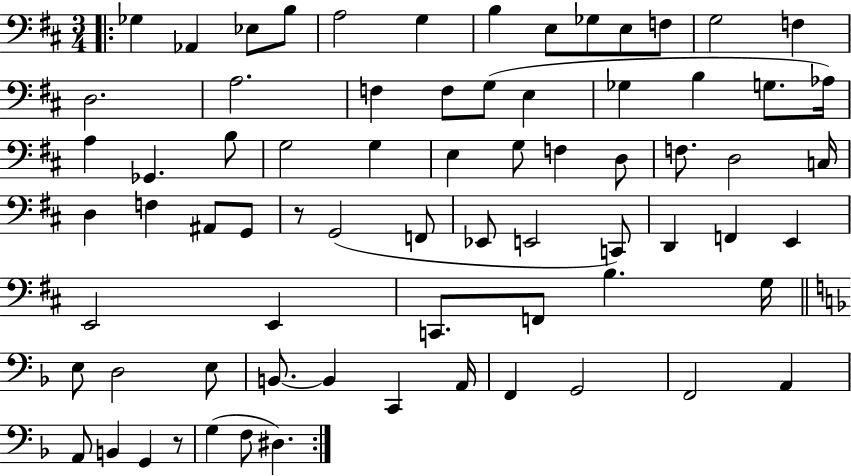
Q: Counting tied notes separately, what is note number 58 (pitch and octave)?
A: B2